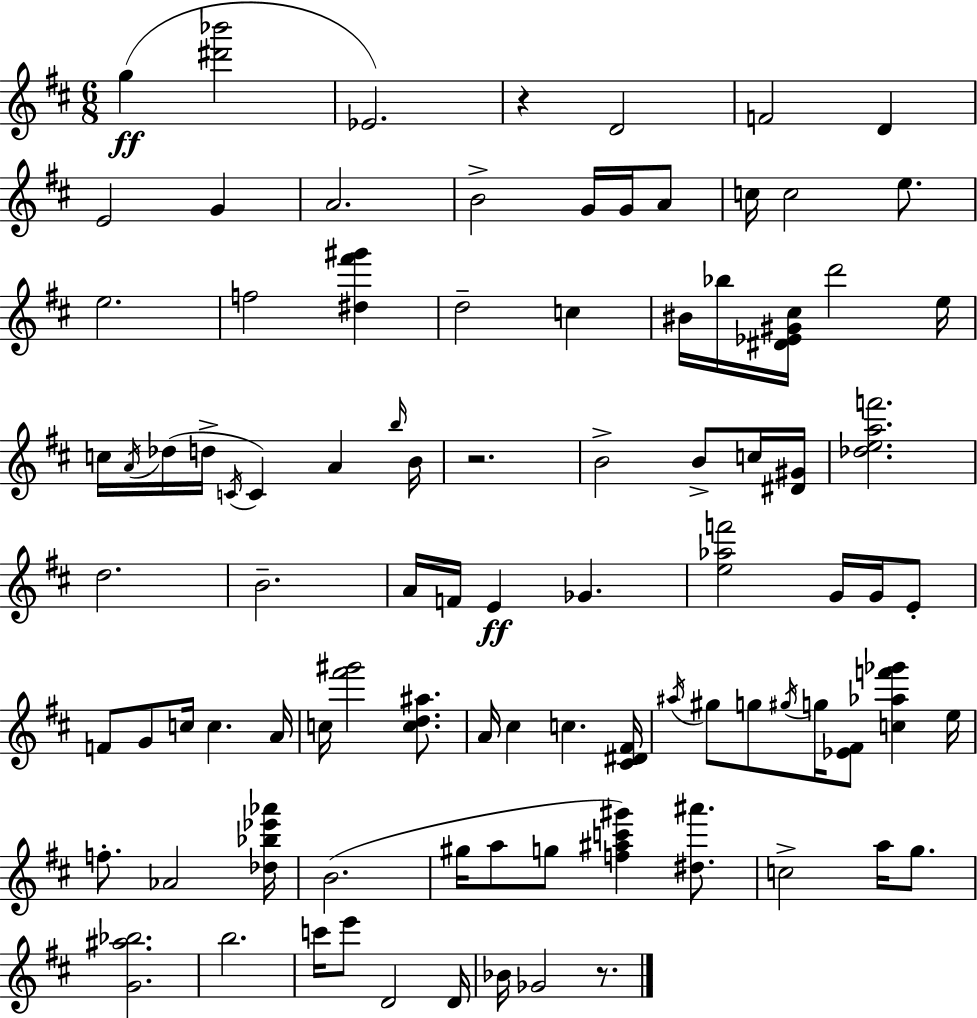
{
  \clef treble
  \numericTimeSignature
  \time 6/8
  \key d \major
  g''4(\ff <dis''' bes'''>2 | ees'2.) | r4 d'2 | f'2 d'4 | \break e'2 g'4 | a'2. | b'2-> g'16 g'16 a'8 | c''16 c''2 e''8. | \break e''2. | f''2 <dis'' fis''' gis'''>4 | d''2-- c''4 | bis'16 bes''16 <dis' ees' gis' cis''>16 d'''2 e''16 | \break c''16 \acciaccatura { a'16 }( des''16 d''16-> \acciaccatura { c'16 }) c'4 a'4 \grace { b''16 } b'16 | r2. | b'2-> b'8-> c''16 <dis' gis'>16 | <des'' e'' a'' f'''>2. | \break d''2. | b'2.-- | a'16 f'16 e'4\ff ges'4. | <e'' aes'' f'''>2 g'16 g'16 e'8-. | \break f'8 g'8 c''16 c''4. a'16 | c''16 <fis''' gis'''>2 <c'' d'' ais''>8. | a'16 cis''4 c''4. <cis' dis' fis'>16 | \acciaccatura { ais''16 } gis''8 g''8 \acciaccatura { gis''16 } g''16 <ees' fis'>8 <c'' aes'' f''' ges'''>4 e''16 | \break f''8.-. aes'2 <des'' bes'' ees''' aes'''>16 | b'2.( | gis''16 a''8 g''8 <f'' ais'' c''' gis'''>4) <dis'' ais'''>8. | c''2-> a''16 g''8. | \break <g' ais'' bes''>2. | b''2. | c'''16 e'''8 d'2 d'16 | bes'16 ges'2 r8. | \break \bar "|."
}